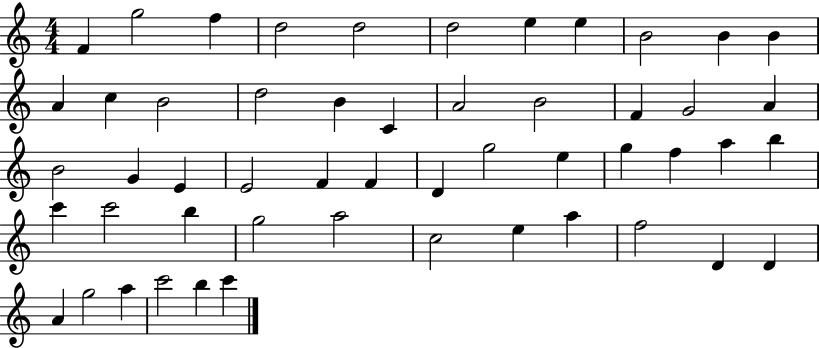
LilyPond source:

{
  \clef treble
  \numericTimeSignature
  \time 4/4
  \key c \major
  f'4 g''2 f''4 | d''2 d''2 | d''2 e''4 e''4 | b'2 b'4 b'4 | \break a'4 c''4 b'2 | d''2 b'4 c'4 | a'2 b'2 | f'4 g'2 a'4 | \break b'2 g'4 e'4 | e'2 f'4 f'4 | d'4 g''2 e''4 | g''4 f''4 a''4 b''4 | \break c'''4 c'''2 b''4 | g''2 a''2 | c''2 e''4 a''4 | f''2 d'4 d'4 | \break a'4 g''2 a''4 | c'''2 b''4 c'''4 | \bar "|."
}